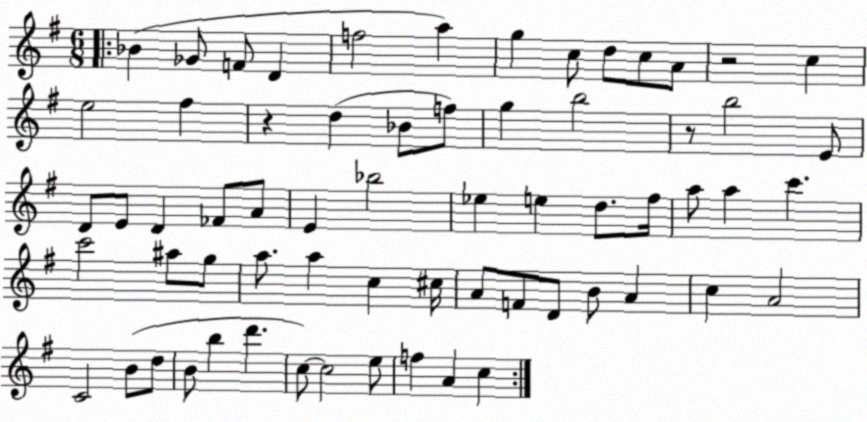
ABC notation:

X:1
T:
M:6/8
L:1/8
K:G
|: (_B2 _G =F D2 | =f4 a2) | g2 c d c A | z4 c2 |
e4 f2 | z2 (d2 _B =f) | g2 b4 | z b4 E |
D E D2 _F A | E2 _b4 | _e2 =e2 d3/2 f/2 | a a2 c'3 |
c'4 ^a g | a3/2 a2 c2 ^c/2 | A =F D B A2 | c2 A4 |
C4 (B d | B b2 d'3 | c-) c4 e | =f2 A2 c2 :|